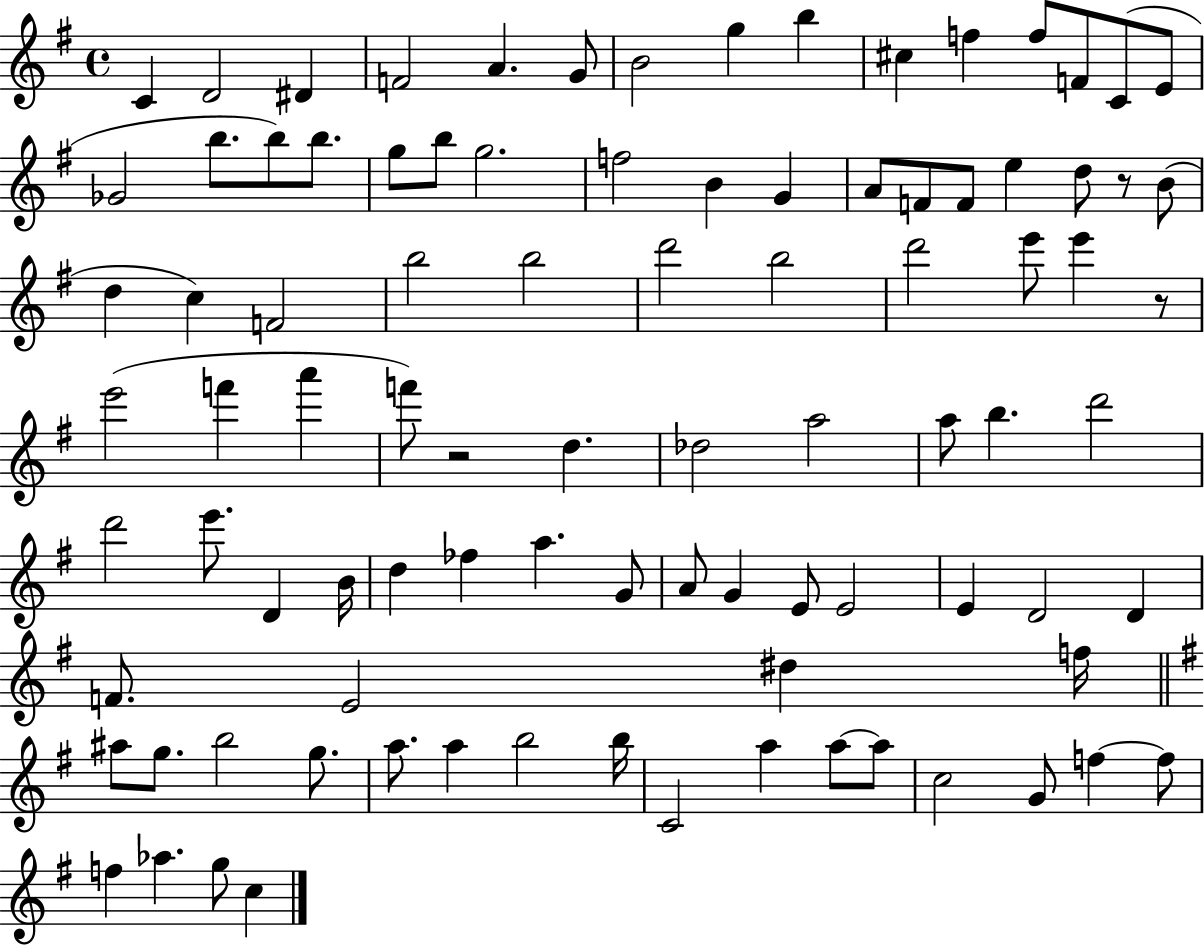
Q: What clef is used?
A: treble